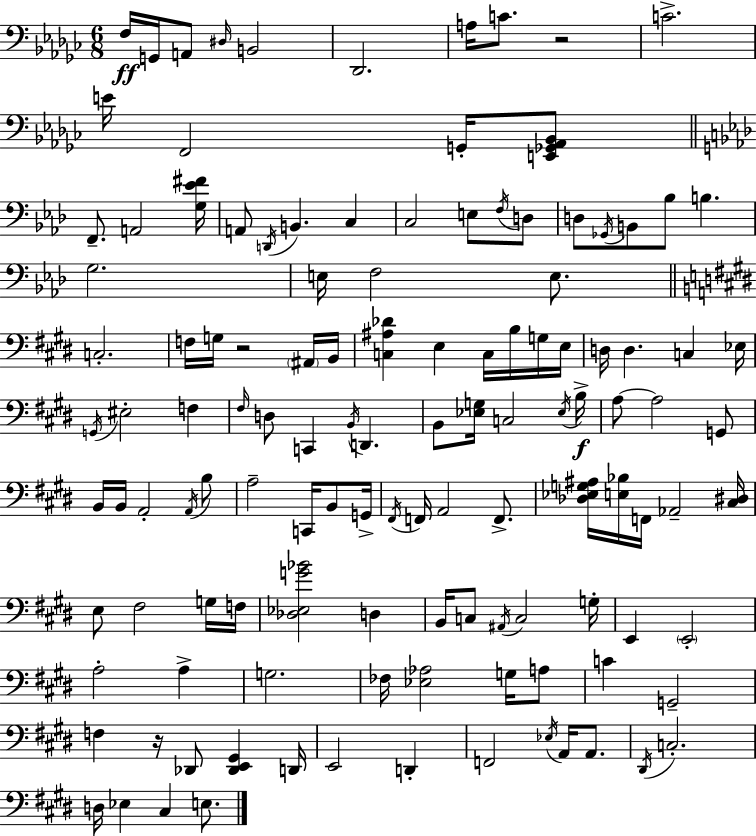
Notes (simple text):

F3/s G2/s A2/e {D#3/s} B2/h Db2/h. A3/s C4/e. R/h C4/h. E4/s F2/h G2/s [E2,Gb2,Ab2,Bb2]/e F2/e. A2/h [G3,Eb4,F#4]/s A2/e {D2/s} B2/q. C3/q C3/h E3/e {F3/s} D3/e D3/e {Gb2/s} B2/e Bb3/e B3/q. G3/h. E3/s F3/h E3/e. C3/h. F3/s G3/s R/h A#2/s B2/s [C3,A#3,Db4]/q E3/q C3/s B3/s G3/s E3/s D3/s D3/q. C3/q Eb3/s {G2/s} E#3/h F3/q {F#3/s} D3/e C2/q {B2/s} D2/q. B2/e [Eb3,G3]/s C3/h {Eb3/s} B3/s A3/e A3/h G2/e B2/s B2/s A2/h {A2/s} B3/e A3/h C2/s B2/e G2/s {F#2/s} F2/s A2/h F2/e. [Db3,Eb3,G3,A#3]/s [E3,Bb3]/s F2/s Ab2/h [C#3,D#3]/s E3/e F#3/h G3/s F3/s [Db3,Eb3,G4,Bb4]/h D3/q B2/s C3/e {A#2/s} C3/h G3/s E2/q E2/h A3/h A3/q G3/h. Fb3/s [Eb3,Ab3]/h G3/s A3/e C4/q G2/h F3/q R/s Db2/e [Db2,E2,G#2]/q D2/s E2/h D2/q F2/h {Eb3/s} A2/s A2/e. {D#2/s} C3/h. D3/s Eb3/q C#3/q E3/e.